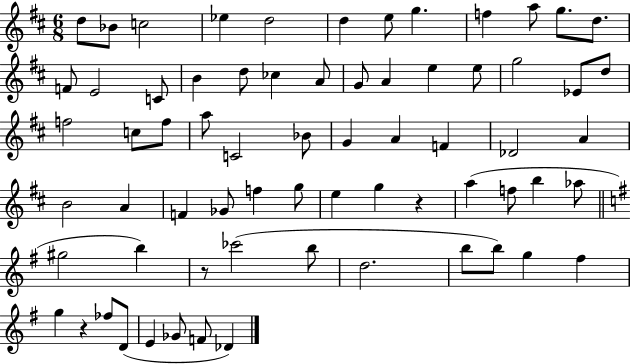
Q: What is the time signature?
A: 6/8